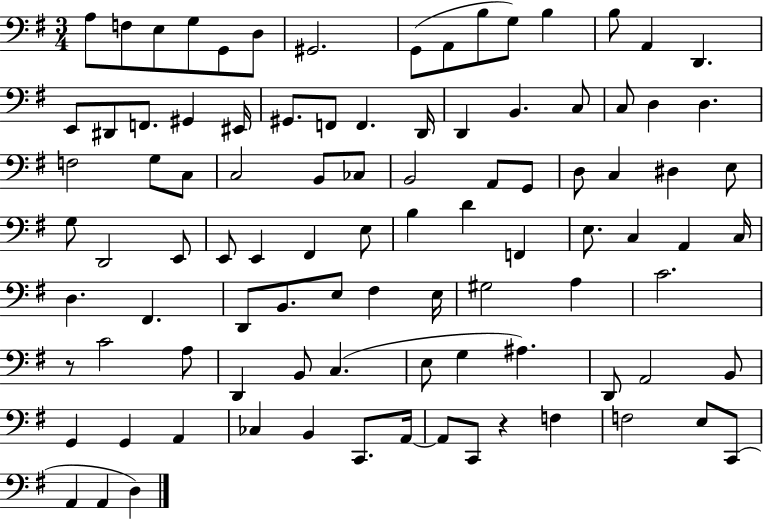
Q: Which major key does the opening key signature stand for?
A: G major